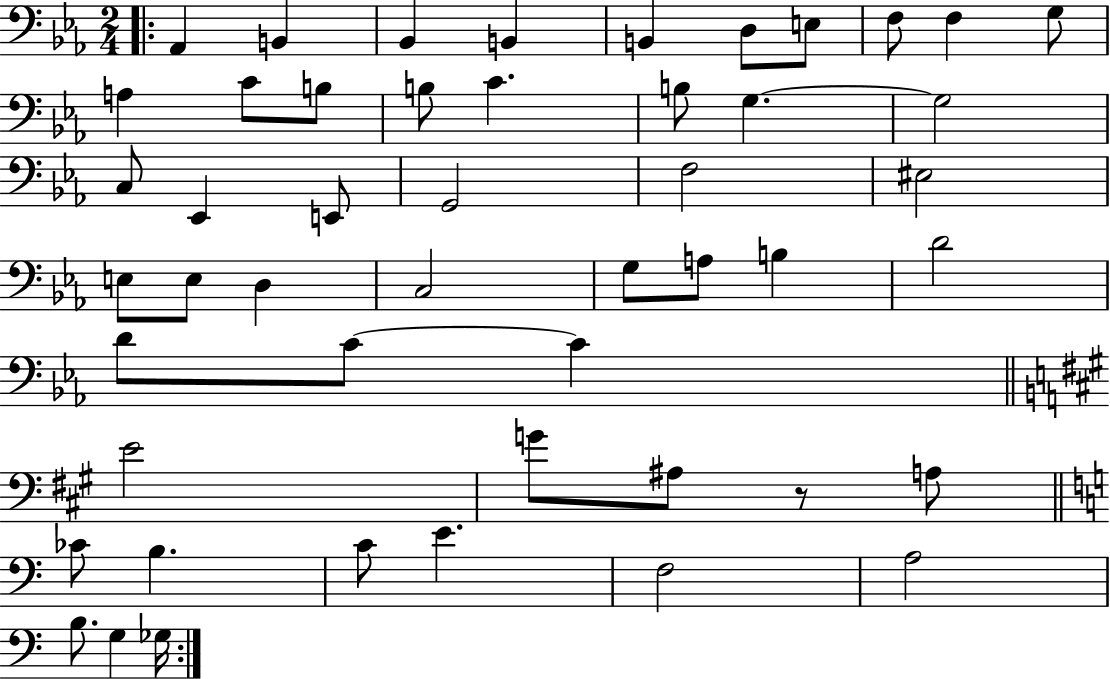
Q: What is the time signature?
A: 2/4